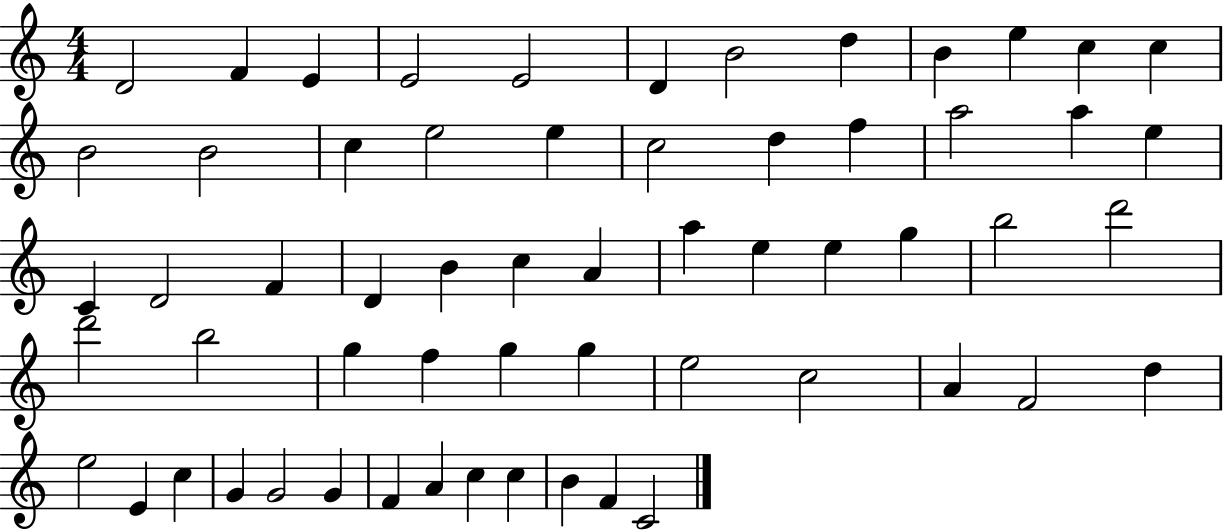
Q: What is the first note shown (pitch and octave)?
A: D4